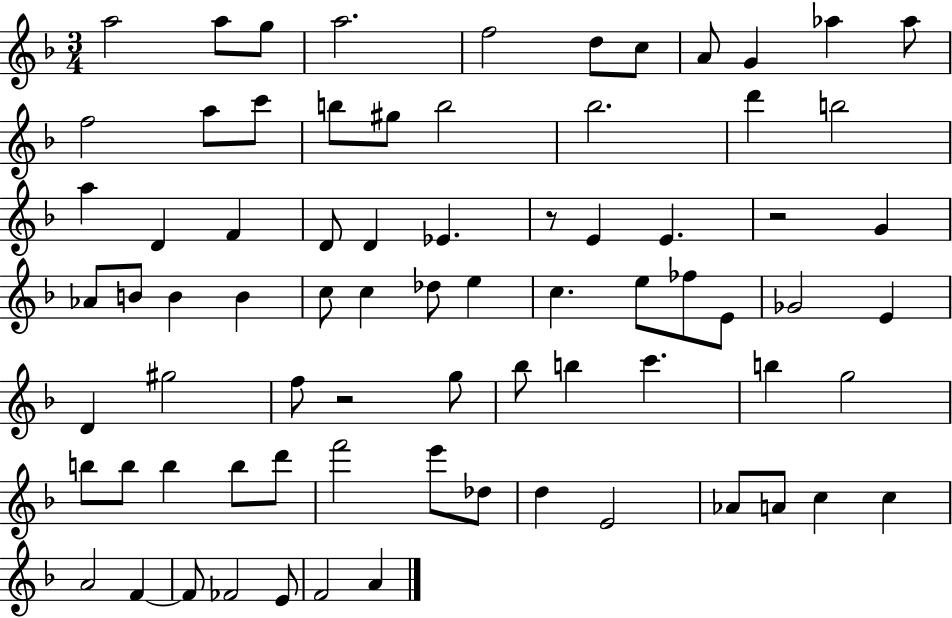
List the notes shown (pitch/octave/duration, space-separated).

A5/h A5/e G5/e A5/h. F5/h D5/e C5/e A4/e G4/q Ab5/q Ab5/e F5/h A5/e C6/e B5/e G#5/e B5/h Bb5/h. D6/q B5/h A5/q D4/q F4/q D4/e D4/q Eb4/q. R/e E4/q E4/q. R/h G4/q Ab4/e B4/e B4/q B4/q C5/e C5/q Db5/e E5/q C5/q. E5/e Fb5/e E4/e Gb4/h E4/q D4/q G#5/h F5/e R/h G5/e Bb5/e B5/q C6/q. B5/q G5/h B5/e B5/e B5/q B5/e D6/e F6/h E6/e Db5/e D5/q E4/h Ab4/e A4/e C5/q C5/q A4/h F4/q F4/e Fb4/h E4/e F4/h A4/q